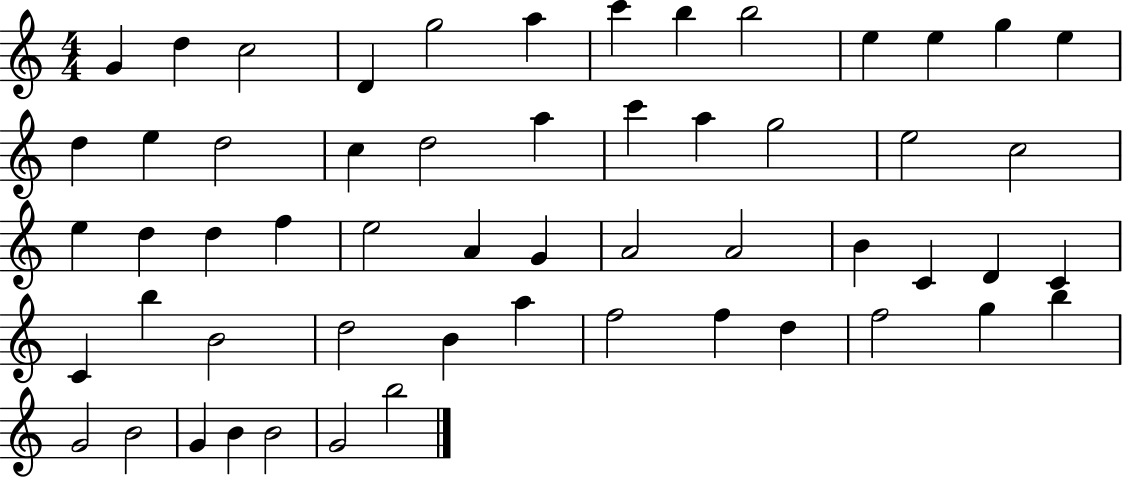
G4/q D5/q C5/h D4/q G5/h A5/q C6/q B5/q B5/h E5/q E5/q G5/q E5/q D5/q E5/q D5/h C5/q D5/h A5/q C6/q A5/q G5/h E5/h C5/h E5/q D5/q D5/q F5/q E5/h A4/q G4/q A4/h A4/h B4/q C4/q D4/q C4/q C4/q B5/q B4/h D5/h B4/q A5/q F5/h F5/q D5/q F5/h G5/q B5/q G4/h B4/h G4/q B4/q B4/h G4/h B5/h